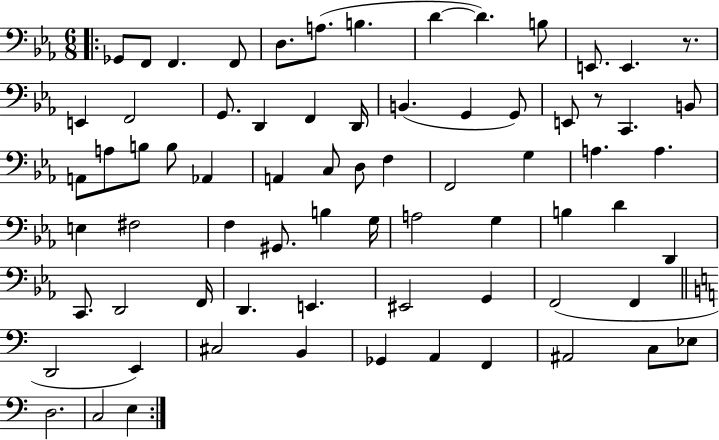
X:1
T:
M:6/8
L:1/8
K:Eb clef=bass
|: _G,, F,, F,,3 F,, | D,3/2 (=A,3/2 =B,3 | D2- D3) =B, | =E,,3/2 =E,,3 z3/2 |
=E,,2 F,,4 | G,,3/2 D,,2 F,,2 D,,/2 | (=B,,3 G,,2 G,,) | =E,, z C,,3 =B,, |
=A,, =A, =B, =B, _A,,2 | =A,,2 C, D, F,2 | F,,4 G,2 | =A,3 =A,3 |
=E,2 ^F,4 | F,2 ^G,,3/2 =B,2 =G,/2 | =A,4 G,2 | =B,2 D2 D,,2 |
C,,3/2 D,,4 F,,/2 | D,,3 =E,,3 | ^E,,4 G,,2 | (F,,4 F,,2 ||
K:Am clef=bass
D,,4 E,,2) | ^C,4 B,,2 | _G,,2 A,,2 F,,2 | ^A,,4 C, _E, |
D,6 | C,4 E,2 :|